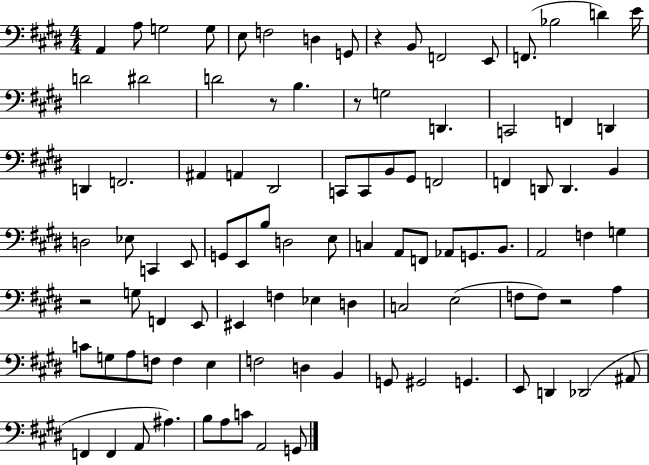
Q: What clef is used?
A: bass